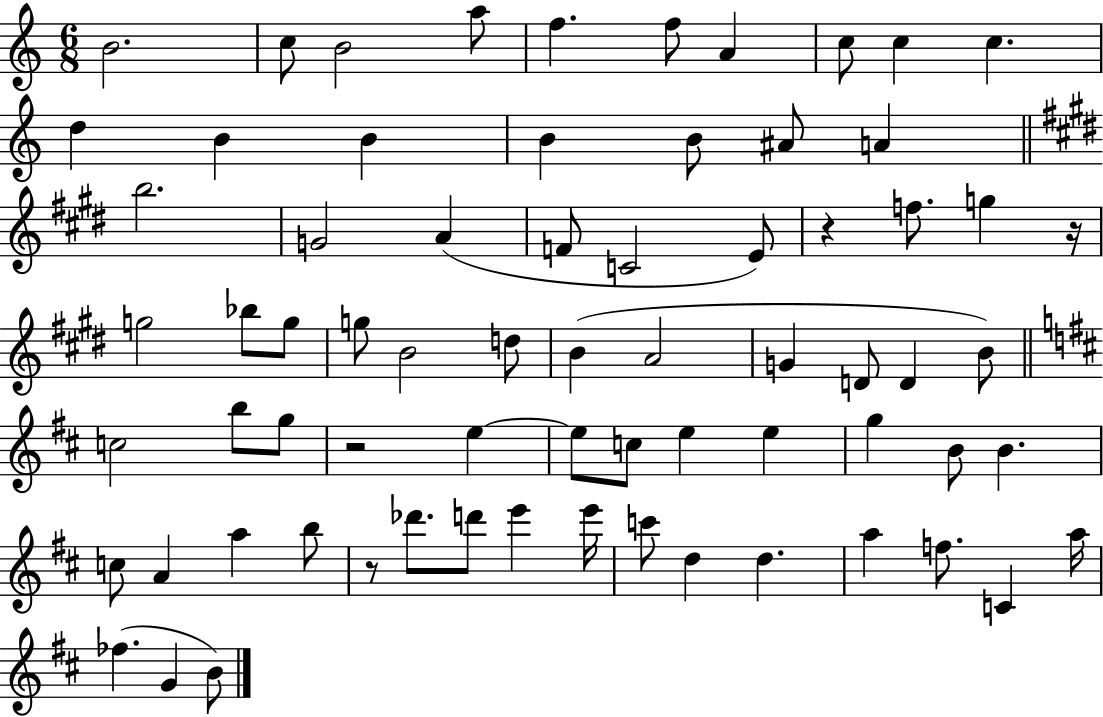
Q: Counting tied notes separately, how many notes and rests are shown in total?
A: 70